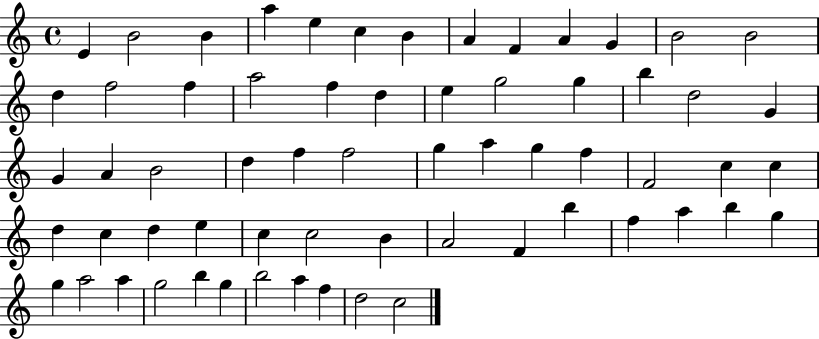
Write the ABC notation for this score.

X:1
T:
M:C
L:1/8
K:C
E2 B4 B2 | a2 e2 c2 B2 | A2 F2 A2 G2 | B4 B4 |
d2 f4 f2 | a4 f2 d2 | e2 g4 g2 | b2 d4 G2 |
G2 A2 B4 | d2 f2 f4 | g2 a2 g2 f2 | F4 c2 c2 |
d2 c2 d2 e2 | c2 c4 B2 | A4 F2 b2 | f2 a2 b2 g2 |
g2 a4 a2 | g4 b2 g2 | b4 a2 f2 | d4 c4 |]